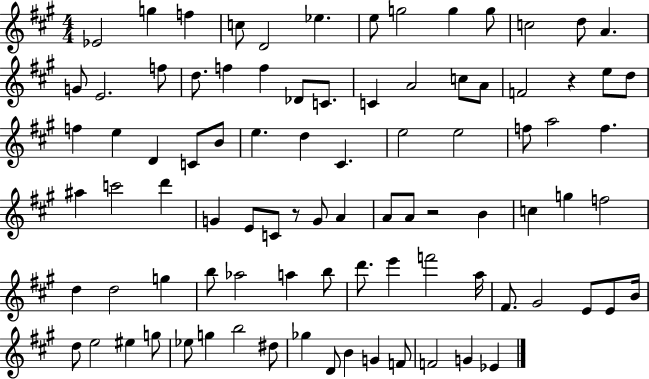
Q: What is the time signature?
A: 4/4